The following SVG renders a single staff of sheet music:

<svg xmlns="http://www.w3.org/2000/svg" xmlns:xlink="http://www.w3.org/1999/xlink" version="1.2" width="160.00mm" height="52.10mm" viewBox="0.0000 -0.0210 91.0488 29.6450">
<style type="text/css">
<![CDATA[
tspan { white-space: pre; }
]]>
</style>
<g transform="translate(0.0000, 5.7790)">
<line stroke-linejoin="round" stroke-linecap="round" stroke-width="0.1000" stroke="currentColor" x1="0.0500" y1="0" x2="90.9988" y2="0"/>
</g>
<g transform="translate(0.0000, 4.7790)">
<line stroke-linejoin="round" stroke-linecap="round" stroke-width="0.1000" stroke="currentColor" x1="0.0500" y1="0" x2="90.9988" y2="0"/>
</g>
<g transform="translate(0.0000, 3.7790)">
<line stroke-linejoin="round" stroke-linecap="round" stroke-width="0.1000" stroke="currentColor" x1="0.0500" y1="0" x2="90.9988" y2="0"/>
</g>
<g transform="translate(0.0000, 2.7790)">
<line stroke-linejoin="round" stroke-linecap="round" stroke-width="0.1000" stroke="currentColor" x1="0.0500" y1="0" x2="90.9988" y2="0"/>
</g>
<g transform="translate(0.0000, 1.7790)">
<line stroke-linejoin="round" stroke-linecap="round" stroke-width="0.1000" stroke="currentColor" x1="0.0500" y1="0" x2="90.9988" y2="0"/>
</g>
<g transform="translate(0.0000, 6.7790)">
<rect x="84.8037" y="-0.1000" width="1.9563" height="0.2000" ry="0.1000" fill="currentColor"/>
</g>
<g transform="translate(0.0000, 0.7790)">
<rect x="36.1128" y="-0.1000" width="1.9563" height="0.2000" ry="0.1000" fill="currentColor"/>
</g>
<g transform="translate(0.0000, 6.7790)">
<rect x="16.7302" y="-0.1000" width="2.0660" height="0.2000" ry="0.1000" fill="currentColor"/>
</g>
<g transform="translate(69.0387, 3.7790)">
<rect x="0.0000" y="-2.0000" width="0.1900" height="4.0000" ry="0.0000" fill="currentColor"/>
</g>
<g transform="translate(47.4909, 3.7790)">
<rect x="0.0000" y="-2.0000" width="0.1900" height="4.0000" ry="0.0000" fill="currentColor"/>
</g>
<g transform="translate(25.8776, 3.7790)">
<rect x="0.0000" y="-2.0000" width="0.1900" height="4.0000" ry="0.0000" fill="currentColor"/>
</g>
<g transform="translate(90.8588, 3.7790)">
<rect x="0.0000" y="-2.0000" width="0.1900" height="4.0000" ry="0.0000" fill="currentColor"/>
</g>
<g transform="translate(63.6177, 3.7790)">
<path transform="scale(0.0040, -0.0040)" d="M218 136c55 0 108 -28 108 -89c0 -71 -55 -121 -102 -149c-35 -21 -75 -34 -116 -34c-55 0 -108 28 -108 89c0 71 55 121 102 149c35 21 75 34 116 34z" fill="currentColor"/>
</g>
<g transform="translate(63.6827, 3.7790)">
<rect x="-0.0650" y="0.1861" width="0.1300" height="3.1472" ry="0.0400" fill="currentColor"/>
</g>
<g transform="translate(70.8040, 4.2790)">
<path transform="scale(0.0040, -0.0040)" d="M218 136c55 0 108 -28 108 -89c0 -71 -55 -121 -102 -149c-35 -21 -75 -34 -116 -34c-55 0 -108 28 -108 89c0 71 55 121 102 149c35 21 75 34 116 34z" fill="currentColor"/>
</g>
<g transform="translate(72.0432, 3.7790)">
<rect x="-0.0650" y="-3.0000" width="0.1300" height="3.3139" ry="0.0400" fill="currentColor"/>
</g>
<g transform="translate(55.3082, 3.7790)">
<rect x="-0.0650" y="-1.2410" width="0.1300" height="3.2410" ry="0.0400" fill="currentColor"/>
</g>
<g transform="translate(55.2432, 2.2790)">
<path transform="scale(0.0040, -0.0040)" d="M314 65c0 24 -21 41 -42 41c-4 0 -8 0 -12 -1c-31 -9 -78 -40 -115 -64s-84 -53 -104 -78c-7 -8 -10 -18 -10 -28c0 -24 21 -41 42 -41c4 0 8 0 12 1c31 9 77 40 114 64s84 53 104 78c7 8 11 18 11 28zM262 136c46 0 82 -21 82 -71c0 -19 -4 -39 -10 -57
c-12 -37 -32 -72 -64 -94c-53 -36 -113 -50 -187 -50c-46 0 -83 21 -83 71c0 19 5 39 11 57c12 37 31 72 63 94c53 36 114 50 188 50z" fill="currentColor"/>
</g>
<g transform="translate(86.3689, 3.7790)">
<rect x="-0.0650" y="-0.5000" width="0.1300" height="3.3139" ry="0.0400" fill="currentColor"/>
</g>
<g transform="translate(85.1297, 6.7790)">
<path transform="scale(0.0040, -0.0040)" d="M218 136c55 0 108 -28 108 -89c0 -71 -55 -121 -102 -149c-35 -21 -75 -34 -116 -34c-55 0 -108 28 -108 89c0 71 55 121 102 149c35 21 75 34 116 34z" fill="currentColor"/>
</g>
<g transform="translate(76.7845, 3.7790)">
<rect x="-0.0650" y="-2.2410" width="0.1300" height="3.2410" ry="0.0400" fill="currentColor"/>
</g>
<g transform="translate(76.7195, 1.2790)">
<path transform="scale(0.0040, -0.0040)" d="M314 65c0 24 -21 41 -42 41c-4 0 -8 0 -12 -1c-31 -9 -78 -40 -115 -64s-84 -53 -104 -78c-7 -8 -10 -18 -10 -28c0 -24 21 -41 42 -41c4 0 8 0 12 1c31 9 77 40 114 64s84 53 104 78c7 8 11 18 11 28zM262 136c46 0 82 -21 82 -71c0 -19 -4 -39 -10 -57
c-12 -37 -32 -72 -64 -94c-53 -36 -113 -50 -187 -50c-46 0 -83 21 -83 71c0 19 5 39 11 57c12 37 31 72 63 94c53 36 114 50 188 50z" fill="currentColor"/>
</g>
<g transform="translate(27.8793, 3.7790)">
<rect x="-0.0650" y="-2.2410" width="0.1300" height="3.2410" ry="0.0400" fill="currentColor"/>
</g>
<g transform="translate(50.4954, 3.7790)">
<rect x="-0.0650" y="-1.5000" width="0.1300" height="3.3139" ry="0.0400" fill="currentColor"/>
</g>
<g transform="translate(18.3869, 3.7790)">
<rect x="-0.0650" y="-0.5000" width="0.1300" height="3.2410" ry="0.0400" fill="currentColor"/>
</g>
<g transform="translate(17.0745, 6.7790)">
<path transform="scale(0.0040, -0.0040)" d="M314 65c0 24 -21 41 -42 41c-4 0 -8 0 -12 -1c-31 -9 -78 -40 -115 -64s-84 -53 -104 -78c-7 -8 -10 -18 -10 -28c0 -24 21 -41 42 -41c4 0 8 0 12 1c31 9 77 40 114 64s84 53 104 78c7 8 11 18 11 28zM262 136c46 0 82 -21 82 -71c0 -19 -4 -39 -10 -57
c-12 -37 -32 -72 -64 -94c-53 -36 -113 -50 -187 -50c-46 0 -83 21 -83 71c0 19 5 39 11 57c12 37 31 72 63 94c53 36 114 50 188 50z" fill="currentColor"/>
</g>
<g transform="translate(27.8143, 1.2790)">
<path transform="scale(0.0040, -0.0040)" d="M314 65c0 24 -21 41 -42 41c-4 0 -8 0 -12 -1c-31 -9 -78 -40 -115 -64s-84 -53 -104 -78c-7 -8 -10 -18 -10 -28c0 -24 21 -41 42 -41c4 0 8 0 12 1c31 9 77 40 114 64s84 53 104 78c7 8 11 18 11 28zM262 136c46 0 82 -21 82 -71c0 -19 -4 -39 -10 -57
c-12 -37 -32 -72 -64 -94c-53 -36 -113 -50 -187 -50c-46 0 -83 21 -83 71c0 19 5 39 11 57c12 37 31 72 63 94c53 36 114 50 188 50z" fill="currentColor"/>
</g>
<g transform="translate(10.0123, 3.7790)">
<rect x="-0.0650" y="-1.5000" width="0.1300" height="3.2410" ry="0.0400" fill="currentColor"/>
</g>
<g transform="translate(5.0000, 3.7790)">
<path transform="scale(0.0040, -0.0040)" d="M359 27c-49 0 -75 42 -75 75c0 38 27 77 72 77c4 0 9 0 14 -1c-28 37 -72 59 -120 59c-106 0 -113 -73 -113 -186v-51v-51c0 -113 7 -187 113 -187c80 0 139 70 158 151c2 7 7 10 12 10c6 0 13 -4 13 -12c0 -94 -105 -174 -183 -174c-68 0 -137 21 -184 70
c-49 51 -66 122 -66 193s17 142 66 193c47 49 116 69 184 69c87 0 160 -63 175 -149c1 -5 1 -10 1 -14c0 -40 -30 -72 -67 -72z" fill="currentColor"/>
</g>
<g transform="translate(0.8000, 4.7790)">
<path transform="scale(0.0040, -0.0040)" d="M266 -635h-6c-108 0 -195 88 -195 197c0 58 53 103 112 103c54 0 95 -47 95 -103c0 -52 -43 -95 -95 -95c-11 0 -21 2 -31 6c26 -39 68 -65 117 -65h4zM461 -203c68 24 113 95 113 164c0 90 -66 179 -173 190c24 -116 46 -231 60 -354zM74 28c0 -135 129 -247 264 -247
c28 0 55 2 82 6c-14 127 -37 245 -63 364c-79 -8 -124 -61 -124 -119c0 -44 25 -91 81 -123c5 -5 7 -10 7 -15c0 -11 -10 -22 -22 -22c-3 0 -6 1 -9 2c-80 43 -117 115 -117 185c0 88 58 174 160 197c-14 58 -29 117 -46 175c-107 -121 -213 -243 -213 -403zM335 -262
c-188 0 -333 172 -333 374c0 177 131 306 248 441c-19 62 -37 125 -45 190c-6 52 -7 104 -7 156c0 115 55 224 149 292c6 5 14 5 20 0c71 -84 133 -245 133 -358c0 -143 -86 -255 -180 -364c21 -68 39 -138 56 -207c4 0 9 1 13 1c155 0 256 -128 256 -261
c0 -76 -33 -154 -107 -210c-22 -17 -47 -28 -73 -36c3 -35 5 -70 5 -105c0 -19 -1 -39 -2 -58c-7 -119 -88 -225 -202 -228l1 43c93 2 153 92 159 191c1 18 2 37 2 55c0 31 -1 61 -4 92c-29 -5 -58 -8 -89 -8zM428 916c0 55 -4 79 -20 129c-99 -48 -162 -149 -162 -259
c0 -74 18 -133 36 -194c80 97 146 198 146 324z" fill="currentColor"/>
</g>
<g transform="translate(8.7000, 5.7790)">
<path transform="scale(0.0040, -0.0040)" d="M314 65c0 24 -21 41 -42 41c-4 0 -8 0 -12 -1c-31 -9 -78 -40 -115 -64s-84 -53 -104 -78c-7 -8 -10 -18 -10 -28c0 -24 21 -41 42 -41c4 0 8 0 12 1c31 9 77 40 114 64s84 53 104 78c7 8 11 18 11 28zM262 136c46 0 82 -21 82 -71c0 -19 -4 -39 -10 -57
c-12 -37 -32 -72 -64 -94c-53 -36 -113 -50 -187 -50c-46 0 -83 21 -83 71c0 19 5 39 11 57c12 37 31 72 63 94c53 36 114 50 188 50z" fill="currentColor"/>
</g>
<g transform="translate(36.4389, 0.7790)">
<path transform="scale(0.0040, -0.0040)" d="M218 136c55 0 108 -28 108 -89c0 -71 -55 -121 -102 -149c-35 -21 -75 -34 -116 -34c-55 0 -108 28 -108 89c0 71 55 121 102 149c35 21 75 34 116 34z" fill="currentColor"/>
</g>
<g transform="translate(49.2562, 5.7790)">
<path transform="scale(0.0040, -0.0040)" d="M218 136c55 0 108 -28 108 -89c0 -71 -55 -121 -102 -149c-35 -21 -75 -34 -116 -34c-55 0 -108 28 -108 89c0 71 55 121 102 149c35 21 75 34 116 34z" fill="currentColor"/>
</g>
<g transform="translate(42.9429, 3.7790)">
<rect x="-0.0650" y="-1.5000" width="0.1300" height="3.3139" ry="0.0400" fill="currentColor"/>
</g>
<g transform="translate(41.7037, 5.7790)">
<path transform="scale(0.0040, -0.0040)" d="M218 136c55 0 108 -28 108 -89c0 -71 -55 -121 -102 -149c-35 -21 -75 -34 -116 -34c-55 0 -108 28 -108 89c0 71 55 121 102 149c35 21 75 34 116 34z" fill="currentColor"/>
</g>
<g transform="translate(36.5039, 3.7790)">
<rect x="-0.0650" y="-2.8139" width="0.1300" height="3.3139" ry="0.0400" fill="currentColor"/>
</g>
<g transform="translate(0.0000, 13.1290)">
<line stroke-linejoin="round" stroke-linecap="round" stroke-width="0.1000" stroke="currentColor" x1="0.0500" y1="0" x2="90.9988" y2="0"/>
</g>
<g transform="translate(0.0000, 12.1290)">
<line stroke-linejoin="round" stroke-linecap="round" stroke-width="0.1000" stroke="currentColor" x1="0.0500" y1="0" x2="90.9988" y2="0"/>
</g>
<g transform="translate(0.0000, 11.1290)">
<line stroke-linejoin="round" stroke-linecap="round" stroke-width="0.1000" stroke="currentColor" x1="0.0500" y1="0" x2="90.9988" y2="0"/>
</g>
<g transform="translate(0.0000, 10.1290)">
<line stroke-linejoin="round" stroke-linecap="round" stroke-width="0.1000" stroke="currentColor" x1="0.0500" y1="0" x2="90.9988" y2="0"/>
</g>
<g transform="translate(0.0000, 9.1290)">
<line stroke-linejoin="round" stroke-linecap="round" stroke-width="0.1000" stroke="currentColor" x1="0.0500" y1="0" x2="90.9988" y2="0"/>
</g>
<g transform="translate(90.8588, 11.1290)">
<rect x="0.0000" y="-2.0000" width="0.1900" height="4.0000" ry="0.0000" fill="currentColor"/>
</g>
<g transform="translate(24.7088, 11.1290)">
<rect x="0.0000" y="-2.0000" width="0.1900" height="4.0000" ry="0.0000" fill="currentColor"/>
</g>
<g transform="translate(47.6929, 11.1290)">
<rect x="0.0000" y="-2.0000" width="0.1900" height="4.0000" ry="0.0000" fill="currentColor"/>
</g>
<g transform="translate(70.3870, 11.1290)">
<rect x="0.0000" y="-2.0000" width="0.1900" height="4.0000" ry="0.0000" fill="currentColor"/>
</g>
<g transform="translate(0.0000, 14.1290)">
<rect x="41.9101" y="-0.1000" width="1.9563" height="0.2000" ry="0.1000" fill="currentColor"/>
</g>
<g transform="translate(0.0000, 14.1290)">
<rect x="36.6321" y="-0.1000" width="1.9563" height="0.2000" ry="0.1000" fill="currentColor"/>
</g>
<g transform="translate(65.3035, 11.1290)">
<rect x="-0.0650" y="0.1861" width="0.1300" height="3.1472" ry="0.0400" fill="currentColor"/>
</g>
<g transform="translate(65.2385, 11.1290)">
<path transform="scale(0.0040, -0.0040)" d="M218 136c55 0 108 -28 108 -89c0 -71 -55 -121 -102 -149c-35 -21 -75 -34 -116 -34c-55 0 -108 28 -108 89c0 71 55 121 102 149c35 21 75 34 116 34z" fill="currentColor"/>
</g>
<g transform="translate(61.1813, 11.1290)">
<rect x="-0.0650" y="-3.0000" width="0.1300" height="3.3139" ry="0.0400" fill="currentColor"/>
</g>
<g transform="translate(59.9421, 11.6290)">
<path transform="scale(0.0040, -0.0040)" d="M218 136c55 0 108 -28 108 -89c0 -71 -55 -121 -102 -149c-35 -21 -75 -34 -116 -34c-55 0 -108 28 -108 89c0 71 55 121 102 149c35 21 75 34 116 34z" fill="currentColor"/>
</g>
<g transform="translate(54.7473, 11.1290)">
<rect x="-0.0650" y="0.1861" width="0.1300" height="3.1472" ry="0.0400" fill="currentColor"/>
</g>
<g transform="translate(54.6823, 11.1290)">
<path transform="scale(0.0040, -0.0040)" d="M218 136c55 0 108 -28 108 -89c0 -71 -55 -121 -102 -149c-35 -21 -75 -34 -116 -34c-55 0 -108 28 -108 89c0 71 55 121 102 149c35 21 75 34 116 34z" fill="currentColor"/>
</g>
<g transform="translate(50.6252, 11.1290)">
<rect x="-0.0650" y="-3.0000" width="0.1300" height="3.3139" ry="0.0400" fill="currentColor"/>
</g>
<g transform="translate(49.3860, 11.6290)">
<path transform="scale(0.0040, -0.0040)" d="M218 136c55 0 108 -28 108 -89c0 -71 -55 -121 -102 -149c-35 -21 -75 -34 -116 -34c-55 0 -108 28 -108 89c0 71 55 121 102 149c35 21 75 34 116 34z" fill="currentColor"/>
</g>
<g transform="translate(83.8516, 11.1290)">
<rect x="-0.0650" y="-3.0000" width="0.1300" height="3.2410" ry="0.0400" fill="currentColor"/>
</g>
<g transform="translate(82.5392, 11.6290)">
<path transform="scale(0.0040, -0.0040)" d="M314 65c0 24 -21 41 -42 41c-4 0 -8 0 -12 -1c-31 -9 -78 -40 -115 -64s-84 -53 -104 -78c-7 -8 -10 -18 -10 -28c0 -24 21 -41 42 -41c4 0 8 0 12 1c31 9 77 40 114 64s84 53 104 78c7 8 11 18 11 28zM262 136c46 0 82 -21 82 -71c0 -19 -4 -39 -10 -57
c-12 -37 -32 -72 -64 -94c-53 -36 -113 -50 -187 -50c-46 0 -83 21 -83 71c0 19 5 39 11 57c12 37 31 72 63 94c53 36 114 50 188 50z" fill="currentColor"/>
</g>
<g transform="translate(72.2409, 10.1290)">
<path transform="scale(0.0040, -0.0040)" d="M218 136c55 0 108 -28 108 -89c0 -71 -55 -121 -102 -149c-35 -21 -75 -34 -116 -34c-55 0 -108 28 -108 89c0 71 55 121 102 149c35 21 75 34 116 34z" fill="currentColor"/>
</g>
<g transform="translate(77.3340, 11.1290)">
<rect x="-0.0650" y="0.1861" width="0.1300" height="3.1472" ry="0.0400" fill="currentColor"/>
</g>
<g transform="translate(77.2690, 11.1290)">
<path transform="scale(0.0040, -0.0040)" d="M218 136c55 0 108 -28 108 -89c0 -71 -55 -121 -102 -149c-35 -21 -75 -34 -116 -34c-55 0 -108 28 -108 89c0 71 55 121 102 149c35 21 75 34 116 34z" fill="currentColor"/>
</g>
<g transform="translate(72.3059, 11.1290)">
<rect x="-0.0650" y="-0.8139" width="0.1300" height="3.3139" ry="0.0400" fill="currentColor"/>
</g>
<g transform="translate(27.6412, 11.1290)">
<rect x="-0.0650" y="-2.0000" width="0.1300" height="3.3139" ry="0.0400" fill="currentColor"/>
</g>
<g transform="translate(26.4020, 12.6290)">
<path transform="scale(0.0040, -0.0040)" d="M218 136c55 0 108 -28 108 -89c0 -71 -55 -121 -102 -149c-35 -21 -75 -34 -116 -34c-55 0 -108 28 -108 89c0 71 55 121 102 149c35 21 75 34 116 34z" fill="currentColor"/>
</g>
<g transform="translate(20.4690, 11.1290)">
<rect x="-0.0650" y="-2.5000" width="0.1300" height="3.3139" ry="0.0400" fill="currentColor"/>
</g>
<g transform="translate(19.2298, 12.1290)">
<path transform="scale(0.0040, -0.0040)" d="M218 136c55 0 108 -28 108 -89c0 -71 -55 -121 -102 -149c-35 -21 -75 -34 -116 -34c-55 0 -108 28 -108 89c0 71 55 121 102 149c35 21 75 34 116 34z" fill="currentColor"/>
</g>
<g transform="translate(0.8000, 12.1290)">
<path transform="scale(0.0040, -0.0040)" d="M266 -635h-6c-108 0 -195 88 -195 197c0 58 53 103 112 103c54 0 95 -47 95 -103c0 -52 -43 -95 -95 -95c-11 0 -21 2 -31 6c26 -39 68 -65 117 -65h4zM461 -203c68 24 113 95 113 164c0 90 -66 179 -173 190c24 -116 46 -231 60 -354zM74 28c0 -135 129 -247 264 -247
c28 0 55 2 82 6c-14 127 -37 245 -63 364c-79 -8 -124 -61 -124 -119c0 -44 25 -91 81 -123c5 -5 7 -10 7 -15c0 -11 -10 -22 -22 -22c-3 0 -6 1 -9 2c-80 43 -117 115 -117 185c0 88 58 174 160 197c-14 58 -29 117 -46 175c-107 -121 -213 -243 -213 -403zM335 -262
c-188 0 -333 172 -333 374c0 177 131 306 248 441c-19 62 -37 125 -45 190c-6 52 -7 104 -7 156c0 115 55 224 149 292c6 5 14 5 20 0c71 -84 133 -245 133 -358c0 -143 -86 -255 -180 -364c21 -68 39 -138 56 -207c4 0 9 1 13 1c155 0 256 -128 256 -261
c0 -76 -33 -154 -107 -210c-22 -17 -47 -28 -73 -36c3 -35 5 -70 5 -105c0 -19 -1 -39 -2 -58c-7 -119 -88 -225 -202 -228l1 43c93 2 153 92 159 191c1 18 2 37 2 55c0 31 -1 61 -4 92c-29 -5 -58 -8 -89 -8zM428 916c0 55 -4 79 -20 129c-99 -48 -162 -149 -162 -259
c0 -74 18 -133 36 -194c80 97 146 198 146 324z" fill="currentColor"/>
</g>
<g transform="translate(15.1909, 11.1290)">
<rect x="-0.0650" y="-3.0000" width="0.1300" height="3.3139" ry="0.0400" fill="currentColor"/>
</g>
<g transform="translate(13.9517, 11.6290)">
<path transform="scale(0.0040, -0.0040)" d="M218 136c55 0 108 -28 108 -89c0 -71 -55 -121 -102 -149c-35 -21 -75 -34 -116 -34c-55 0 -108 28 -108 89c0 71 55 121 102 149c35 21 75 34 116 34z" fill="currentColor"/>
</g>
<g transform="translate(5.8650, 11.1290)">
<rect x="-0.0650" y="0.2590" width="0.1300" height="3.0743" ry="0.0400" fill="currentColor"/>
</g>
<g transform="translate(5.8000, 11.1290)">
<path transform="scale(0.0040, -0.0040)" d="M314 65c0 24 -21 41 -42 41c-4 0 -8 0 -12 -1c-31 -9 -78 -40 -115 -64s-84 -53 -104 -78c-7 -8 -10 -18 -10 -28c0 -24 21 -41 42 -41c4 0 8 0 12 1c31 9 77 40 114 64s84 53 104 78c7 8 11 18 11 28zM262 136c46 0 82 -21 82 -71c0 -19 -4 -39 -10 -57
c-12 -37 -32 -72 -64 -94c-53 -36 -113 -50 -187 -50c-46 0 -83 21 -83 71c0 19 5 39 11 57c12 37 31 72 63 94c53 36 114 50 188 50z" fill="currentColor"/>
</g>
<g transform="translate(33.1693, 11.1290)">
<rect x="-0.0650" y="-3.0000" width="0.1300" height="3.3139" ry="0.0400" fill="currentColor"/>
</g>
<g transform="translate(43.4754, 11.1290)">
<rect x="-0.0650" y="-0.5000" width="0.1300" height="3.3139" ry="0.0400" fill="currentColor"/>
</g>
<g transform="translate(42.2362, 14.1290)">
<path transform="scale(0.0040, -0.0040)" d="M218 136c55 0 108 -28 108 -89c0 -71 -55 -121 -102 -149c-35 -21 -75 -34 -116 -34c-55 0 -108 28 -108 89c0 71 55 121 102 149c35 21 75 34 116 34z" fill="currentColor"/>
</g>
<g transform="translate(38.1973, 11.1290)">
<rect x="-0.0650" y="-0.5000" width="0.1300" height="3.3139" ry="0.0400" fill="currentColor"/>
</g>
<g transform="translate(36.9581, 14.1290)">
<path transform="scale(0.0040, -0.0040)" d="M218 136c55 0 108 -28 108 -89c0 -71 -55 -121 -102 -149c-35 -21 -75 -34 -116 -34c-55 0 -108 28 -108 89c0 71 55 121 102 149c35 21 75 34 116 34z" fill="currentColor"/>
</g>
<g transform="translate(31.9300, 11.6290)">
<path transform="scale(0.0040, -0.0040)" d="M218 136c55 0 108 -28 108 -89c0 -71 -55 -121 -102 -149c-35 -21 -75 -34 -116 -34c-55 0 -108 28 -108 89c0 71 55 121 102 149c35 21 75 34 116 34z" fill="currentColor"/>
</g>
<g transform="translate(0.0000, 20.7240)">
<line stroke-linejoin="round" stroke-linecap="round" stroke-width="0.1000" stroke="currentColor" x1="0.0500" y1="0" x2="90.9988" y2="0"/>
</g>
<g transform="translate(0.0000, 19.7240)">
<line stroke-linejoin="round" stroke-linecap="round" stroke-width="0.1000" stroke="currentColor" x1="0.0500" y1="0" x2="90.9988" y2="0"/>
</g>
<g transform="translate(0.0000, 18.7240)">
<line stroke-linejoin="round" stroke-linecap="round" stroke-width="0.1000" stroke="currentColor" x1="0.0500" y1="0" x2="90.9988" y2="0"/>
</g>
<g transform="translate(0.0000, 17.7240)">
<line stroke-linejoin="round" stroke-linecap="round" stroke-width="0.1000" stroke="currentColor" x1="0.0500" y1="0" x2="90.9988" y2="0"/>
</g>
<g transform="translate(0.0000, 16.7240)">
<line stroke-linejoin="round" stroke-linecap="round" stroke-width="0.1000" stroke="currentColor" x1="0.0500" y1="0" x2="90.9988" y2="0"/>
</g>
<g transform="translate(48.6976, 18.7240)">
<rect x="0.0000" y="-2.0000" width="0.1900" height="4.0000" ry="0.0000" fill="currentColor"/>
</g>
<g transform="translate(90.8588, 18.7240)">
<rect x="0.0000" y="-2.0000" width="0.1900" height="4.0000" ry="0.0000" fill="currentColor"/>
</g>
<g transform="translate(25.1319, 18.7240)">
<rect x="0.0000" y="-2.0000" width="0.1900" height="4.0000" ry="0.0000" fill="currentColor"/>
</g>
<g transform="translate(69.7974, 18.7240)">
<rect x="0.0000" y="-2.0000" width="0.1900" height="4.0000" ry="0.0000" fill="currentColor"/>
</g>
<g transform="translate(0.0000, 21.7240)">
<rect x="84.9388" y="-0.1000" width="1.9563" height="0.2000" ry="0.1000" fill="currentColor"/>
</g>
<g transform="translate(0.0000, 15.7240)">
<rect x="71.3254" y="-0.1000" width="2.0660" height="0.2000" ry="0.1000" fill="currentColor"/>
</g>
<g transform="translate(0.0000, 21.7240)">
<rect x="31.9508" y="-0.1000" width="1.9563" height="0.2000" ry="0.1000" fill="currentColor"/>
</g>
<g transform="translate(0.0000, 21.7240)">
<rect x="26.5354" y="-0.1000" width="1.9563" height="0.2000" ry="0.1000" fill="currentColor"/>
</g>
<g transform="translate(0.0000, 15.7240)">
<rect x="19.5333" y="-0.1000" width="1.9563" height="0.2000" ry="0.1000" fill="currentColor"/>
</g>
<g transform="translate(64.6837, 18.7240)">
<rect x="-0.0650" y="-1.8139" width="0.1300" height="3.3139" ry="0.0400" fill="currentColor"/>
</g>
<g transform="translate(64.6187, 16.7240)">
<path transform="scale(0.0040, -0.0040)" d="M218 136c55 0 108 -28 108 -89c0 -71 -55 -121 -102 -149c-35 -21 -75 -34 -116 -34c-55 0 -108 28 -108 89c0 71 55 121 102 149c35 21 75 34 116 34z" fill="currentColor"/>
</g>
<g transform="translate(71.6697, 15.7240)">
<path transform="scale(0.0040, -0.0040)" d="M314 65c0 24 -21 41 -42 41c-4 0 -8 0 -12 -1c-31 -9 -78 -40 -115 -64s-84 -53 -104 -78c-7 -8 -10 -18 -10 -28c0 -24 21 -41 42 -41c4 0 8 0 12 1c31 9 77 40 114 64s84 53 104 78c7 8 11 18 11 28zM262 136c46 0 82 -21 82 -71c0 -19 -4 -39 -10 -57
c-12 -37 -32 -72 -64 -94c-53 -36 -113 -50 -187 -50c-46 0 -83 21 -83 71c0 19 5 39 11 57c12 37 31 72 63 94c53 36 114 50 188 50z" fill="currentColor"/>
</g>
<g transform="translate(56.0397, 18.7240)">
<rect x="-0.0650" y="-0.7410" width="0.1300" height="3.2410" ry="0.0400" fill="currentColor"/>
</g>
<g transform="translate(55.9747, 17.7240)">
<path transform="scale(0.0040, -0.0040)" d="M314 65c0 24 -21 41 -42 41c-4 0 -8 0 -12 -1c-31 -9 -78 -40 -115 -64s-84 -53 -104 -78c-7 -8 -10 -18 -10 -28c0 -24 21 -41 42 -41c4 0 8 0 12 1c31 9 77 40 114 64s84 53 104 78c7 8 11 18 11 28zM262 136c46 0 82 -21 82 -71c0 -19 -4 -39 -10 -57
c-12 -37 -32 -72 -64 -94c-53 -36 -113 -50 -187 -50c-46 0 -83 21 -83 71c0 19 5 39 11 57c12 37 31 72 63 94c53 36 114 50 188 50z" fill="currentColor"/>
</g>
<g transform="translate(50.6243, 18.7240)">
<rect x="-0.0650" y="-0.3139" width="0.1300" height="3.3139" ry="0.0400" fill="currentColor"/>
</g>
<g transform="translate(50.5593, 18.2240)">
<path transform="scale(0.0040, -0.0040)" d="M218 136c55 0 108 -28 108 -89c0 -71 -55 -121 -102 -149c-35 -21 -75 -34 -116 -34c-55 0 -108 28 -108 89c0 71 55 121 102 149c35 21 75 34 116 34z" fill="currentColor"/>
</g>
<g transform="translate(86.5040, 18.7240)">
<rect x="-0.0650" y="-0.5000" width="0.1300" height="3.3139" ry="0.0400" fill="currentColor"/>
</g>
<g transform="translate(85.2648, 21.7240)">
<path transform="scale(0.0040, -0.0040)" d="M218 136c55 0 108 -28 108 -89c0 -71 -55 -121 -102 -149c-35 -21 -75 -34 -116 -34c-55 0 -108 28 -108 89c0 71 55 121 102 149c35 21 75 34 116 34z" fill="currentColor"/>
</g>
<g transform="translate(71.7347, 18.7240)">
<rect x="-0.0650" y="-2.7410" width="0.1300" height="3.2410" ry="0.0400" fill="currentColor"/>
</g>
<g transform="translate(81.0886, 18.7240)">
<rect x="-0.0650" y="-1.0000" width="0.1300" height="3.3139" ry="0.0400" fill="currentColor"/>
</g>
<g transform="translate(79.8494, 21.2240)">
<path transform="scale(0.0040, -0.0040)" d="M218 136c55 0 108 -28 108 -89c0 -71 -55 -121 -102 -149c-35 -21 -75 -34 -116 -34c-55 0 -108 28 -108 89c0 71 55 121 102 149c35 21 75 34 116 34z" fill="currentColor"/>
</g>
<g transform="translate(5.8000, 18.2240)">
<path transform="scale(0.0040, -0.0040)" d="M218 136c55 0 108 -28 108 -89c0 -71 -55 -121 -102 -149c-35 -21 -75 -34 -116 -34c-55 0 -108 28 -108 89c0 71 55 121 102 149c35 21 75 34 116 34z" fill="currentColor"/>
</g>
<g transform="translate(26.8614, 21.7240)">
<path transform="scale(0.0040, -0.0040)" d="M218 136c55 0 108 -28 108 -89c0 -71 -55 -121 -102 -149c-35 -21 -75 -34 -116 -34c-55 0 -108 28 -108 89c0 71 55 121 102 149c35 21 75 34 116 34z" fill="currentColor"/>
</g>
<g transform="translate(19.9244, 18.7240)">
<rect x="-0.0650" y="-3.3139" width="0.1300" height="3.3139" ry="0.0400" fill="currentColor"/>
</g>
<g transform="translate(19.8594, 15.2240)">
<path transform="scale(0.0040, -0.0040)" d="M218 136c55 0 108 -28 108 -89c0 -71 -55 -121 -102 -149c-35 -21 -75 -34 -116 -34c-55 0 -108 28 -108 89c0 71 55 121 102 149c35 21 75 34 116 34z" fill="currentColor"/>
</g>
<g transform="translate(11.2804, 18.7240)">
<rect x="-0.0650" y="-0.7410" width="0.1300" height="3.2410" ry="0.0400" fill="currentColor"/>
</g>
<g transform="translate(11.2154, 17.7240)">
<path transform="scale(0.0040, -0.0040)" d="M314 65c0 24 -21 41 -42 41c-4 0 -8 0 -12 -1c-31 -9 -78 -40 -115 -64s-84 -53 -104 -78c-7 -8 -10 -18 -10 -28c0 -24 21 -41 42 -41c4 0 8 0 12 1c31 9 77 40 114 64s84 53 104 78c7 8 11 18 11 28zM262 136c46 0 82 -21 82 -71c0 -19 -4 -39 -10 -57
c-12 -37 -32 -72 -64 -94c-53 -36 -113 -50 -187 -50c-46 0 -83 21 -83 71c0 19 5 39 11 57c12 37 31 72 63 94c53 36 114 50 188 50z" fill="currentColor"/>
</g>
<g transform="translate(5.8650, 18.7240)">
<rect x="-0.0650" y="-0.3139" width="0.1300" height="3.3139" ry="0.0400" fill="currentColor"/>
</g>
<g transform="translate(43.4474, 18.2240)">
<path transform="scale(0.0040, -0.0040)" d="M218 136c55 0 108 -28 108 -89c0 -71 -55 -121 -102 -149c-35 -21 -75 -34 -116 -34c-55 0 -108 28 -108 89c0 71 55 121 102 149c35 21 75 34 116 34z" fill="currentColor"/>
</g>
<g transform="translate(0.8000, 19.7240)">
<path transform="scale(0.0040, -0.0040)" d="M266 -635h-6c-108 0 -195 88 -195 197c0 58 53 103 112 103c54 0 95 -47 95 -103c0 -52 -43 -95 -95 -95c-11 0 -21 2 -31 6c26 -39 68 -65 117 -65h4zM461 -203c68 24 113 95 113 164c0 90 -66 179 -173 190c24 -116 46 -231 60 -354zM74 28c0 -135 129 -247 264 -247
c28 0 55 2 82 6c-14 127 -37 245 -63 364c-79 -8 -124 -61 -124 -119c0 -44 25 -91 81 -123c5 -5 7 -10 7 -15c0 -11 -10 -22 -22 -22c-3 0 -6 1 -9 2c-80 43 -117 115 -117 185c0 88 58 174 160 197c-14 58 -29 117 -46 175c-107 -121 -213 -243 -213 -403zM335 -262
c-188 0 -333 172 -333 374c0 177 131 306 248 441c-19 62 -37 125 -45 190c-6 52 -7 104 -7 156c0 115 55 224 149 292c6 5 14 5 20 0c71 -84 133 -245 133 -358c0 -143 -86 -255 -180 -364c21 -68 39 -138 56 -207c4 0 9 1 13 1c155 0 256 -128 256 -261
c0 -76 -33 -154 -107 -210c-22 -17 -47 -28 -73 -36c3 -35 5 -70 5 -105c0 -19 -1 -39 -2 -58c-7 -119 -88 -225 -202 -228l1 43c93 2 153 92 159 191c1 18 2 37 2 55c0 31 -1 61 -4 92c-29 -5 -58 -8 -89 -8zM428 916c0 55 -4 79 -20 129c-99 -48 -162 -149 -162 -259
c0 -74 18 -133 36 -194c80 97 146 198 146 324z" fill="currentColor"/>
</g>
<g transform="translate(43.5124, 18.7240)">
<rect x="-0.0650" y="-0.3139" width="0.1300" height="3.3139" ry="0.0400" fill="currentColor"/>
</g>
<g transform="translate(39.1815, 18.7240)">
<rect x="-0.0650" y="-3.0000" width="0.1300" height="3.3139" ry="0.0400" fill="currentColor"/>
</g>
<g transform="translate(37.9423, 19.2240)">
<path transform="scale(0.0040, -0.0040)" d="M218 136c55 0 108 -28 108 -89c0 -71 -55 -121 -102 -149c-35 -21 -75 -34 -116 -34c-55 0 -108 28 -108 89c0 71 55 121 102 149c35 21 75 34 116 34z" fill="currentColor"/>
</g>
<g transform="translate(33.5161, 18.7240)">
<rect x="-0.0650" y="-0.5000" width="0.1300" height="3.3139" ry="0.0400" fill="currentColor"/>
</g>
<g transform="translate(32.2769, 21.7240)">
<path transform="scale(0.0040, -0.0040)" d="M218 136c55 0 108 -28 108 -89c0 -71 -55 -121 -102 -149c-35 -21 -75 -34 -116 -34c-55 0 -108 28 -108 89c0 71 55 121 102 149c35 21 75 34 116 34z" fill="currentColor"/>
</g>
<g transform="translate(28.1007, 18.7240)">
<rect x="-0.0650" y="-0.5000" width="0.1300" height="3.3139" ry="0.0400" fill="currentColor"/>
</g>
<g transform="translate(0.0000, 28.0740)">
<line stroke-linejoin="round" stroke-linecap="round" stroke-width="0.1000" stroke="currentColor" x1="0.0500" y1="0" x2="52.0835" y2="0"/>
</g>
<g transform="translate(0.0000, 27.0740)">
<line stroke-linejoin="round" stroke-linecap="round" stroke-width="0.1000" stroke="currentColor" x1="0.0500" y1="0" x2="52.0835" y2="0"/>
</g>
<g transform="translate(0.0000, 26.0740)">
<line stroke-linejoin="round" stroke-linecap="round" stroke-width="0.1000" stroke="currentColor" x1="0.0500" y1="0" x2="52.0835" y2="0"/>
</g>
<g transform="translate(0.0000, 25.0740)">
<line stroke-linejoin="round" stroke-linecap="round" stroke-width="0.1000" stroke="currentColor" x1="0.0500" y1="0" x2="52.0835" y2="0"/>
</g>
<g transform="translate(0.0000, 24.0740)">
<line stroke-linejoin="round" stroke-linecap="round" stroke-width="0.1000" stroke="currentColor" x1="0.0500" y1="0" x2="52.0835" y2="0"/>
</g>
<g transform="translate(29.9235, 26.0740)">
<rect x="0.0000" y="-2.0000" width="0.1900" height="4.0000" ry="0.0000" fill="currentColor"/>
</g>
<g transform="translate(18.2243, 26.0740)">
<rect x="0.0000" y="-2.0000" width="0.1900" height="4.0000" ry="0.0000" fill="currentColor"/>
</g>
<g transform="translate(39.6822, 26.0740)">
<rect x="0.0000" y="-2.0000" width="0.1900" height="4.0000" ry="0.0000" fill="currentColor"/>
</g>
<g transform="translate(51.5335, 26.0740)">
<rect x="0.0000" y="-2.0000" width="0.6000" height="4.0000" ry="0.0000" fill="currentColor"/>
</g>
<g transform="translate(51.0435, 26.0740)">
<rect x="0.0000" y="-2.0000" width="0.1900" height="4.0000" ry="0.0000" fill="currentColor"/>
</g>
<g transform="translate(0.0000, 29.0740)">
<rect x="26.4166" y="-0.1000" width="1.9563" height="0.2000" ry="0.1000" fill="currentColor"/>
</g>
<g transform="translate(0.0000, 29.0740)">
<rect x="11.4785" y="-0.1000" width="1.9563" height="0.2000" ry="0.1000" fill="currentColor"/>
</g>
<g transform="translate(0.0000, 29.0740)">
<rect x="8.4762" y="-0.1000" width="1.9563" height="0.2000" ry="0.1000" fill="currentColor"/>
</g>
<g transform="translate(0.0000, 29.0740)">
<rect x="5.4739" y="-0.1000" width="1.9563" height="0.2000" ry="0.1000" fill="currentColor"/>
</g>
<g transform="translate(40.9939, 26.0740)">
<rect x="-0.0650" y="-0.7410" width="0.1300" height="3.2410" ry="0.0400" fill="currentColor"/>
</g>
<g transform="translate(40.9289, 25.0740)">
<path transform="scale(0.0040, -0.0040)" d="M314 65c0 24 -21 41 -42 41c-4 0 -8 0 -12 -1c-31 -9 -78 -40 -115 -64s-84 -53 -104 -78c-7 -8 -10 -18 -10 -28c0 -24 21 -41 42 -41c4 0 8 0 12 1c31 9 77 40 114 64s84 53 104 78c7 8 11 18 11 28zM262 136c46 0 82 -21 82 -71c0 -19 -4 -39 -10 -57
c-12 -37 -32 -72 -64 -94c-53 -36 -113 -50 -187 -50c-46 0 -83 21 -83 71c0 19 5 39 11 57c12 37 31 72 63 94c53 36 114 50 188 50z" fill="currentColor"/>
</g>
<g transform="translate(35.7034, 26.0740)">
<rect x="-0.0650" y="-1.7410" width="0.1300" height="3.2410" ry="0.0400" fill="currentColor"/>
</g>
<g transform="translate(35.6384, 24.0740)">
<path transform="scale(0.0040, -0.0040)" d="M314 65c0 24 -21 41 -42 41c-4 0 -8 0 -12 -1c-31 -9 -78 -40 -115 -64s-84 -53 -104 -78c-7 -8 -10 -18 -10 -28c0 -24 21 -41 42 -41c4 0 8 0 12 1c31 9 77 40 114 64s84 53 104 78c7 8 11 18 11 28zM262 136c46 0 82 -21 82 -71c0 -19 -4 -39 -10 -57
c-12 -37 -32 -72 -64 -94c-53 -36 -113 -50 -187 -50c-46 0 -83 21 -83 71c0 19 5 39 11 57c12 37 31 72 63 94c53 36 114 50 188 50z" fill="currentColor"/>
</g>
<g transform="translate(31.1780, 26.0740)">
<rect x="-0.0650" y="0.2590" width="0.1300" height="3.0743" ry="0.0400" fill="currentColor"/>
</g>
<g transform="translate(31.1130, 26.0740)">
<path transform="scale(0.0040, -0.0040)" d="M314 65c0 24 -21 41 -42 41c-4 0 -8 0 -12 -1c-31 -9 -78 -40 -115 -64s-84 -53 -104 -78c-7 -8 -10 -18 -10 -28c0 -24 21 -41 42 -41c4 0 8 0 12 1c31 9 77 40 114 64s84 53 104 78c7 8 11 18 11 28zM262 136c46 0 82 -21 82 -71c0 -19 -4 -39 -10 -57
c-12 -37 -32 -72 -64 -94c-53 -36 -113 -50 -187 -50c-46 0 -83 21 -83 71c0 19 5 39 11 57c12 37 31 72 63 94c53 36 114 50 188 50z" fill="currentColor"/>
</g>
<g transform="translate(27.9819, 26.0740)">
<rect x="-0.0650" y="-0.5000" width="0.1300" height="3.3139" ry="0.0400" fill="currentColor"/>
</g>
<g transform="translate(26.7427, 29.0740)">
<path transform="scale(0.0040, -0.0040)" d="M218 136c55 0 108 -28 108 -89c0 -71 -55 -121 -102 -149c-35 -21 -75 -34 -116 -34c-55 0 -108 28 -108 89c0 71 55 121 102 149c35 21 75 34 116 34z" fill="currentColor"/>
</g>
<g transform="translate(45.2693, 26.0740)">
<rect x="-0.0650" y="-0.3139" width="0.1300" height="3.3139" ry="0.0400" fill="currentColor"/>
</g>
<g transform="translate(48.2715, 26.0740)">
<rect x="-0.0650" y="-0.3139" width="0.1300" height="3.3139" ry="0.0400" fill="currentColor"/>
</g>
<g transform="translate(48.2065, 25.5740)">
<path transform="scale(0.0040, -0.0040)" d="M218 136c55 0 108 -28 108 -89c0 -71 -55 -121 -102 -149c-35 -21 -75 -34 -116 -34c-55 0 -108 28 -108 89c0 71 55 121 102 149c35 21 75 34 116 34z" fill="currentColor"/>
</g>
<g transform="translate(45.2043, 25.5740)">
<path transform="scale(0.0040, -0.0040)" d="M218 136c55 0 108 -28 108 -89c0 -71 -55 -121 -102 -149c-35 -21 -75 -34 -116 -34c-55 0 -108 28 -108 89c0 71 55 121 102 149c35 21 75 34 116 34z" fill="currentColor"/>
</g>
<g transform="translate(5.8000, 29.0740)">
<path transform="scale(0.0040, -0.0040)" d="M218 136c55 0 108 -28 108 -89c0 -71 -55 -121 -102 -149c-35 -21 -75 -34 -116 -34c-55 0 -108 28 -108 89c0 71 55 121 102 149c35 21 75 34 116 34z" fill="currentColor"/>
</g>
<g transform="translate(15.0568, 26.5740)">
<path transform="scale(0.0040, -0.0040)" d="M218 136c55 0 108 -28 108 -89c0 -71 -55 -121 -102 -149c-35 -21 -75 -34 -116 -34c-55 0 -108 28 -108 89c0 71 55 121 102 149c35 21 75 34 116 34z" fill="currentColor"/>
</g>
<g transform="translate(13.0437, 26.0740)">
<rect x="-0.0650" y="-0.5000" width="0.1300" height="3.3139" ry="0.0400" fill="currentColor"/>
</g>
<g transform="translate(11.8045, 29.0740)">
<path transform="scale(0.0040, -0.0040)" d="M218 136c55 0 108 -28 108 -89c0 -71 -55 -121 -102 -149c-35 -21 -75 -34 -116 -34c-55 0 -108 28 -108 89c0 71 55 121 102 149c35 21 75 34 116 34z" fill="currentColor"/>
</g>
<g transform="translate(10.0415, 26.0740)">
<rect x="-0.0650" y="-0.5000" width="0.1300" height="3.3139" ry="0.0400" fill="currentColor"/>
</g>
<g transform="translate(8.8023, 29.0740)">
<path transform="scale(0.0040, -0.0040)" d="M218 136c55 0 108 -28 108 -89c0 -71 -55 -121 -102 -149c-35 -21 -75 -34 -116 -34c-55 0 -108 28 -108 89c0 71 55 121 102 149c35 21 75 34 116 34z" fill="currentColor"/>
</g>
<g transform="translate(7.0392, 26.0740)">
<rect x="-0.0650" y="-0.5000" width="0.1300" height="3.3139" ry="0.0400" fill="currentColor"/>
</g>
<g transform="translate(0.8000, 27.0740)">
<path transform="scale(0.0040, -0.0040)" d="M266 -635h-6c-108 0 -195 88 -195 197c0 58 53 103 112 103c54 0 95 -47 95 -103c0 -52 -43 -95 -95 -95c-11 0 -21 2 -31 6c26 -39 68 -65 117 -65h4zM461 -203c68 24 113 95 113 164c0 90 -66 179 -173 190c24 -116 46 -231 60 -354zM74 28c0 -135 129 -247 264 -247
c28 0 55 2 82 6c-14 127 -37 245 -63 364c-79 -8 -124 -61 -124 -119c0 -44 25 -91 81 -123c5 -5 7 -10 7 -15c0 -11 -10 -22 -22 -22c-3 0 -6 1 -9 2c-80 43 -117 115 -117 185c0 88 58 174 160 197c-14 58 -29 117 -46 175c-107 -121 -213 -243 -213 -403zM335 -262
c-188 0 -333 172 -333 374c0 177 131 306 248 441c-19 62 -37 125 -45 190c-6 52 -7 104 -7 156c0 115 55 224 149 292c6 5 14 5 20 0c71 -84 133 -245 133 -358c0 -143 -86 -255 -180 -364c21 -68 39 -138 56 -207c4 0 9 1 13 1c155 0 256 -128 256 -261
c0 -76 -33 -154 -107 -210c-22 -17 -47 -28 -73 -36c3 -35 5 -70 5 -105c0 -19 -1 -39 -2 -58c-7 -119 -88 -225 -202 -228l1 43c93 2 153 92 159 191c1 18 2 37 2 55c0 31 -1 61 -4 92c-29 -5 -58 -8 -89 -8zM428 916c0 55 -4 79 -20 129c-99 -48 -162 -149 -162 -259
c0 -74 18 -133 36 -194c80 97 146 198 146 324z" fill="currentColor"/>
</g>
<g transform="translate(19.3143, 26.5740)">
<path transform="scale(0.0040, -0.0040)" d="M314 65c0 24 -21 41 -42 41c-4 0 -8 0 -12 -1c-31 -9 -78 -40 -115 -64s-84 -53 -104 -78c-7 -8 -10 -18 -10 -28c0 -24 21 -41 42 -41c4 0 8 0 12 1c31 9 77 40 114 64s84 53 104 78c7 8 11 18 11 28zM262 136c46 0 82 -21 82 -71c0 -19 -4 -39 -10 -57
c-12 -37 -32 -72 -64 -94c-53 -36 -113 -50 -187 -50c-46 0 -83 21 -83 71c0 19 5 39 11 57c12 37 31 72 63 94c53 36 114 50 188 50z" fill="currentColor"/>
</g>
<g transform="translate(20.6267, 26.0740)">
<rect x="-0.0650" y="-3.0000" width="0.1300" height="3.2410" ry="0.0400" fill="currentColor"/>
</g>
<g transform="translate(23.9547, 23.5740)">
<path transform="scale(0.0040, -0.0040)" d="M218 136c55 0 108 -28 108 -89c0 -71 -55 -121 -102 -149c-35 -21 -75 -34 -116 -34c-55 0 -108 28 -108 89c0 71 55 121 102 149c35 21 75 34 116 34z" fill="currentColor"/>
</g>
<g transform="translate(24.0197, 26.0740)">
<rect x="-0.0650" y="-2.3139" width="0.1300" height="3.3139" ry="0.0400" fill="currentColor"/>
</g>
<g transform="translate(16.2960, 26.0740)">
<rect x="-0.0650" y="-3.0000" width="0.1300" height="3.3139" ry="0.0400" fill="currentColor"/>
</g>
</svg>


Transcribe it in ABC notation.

X:1
T:
M:C
L:1/8
K:C
E4 C4 | g4 a2 E2 | E2 e4 B2 | A2 g4 C2 |
B4 A2 G2 | F2 A2 C2 C2 | A2 B2 A2 B2 | d2 B2 A4 |
c2 d4 b2 | C2 C2 A2 c2 | c2 d4 f2 | a4 D2 C2 |
C2 C2 C2 A2 | A4 g2 C2 | B4 f4 | d4 c2 c2 |]